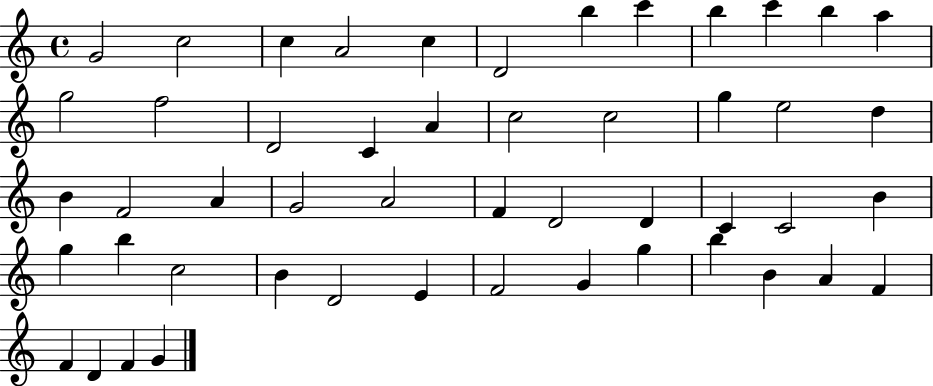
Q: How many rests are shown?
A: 0